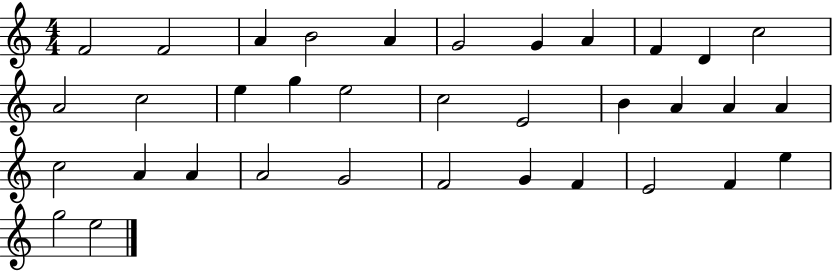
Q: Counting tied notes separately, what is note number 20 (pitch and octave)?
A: A4